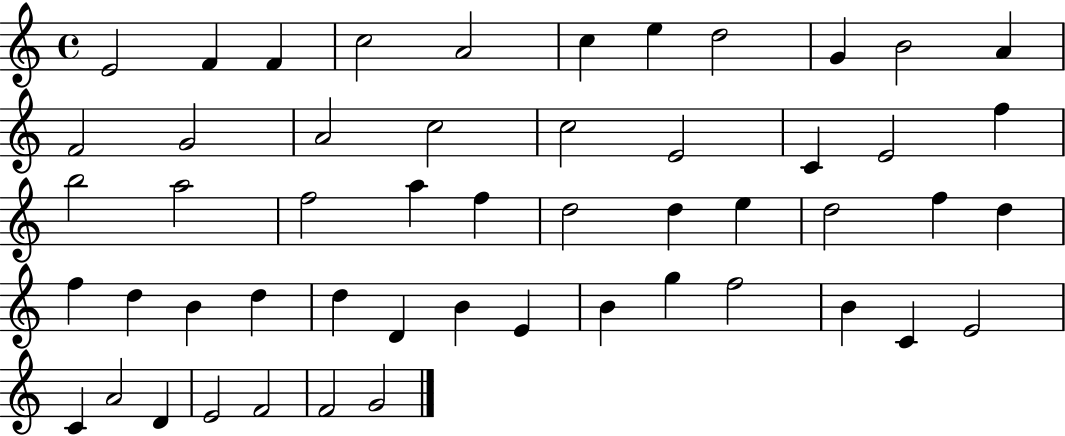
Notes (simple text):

E4/h F4/q F4/q C5/h A4/h C5/q E5/q D5/h G4/q B4/h A4/q F4/h G4/h A4/h C5/h C5/h E4/h C4/q E4/h F5/q B5/h A5/h F5/h A5/q F5/q D5/h D5/q E5/q D5/h F5/q D5/q F5/q D5/q B4/q D5/q D5/q D4/q B4/q E4/q B4/q G5/q F5/h B4/q C4/q E4/h C4/q A4/h D4/q E4/h F4/h F4/h G4/h